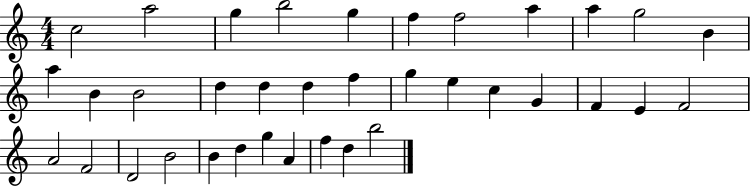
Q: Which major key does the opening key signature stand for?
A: C major